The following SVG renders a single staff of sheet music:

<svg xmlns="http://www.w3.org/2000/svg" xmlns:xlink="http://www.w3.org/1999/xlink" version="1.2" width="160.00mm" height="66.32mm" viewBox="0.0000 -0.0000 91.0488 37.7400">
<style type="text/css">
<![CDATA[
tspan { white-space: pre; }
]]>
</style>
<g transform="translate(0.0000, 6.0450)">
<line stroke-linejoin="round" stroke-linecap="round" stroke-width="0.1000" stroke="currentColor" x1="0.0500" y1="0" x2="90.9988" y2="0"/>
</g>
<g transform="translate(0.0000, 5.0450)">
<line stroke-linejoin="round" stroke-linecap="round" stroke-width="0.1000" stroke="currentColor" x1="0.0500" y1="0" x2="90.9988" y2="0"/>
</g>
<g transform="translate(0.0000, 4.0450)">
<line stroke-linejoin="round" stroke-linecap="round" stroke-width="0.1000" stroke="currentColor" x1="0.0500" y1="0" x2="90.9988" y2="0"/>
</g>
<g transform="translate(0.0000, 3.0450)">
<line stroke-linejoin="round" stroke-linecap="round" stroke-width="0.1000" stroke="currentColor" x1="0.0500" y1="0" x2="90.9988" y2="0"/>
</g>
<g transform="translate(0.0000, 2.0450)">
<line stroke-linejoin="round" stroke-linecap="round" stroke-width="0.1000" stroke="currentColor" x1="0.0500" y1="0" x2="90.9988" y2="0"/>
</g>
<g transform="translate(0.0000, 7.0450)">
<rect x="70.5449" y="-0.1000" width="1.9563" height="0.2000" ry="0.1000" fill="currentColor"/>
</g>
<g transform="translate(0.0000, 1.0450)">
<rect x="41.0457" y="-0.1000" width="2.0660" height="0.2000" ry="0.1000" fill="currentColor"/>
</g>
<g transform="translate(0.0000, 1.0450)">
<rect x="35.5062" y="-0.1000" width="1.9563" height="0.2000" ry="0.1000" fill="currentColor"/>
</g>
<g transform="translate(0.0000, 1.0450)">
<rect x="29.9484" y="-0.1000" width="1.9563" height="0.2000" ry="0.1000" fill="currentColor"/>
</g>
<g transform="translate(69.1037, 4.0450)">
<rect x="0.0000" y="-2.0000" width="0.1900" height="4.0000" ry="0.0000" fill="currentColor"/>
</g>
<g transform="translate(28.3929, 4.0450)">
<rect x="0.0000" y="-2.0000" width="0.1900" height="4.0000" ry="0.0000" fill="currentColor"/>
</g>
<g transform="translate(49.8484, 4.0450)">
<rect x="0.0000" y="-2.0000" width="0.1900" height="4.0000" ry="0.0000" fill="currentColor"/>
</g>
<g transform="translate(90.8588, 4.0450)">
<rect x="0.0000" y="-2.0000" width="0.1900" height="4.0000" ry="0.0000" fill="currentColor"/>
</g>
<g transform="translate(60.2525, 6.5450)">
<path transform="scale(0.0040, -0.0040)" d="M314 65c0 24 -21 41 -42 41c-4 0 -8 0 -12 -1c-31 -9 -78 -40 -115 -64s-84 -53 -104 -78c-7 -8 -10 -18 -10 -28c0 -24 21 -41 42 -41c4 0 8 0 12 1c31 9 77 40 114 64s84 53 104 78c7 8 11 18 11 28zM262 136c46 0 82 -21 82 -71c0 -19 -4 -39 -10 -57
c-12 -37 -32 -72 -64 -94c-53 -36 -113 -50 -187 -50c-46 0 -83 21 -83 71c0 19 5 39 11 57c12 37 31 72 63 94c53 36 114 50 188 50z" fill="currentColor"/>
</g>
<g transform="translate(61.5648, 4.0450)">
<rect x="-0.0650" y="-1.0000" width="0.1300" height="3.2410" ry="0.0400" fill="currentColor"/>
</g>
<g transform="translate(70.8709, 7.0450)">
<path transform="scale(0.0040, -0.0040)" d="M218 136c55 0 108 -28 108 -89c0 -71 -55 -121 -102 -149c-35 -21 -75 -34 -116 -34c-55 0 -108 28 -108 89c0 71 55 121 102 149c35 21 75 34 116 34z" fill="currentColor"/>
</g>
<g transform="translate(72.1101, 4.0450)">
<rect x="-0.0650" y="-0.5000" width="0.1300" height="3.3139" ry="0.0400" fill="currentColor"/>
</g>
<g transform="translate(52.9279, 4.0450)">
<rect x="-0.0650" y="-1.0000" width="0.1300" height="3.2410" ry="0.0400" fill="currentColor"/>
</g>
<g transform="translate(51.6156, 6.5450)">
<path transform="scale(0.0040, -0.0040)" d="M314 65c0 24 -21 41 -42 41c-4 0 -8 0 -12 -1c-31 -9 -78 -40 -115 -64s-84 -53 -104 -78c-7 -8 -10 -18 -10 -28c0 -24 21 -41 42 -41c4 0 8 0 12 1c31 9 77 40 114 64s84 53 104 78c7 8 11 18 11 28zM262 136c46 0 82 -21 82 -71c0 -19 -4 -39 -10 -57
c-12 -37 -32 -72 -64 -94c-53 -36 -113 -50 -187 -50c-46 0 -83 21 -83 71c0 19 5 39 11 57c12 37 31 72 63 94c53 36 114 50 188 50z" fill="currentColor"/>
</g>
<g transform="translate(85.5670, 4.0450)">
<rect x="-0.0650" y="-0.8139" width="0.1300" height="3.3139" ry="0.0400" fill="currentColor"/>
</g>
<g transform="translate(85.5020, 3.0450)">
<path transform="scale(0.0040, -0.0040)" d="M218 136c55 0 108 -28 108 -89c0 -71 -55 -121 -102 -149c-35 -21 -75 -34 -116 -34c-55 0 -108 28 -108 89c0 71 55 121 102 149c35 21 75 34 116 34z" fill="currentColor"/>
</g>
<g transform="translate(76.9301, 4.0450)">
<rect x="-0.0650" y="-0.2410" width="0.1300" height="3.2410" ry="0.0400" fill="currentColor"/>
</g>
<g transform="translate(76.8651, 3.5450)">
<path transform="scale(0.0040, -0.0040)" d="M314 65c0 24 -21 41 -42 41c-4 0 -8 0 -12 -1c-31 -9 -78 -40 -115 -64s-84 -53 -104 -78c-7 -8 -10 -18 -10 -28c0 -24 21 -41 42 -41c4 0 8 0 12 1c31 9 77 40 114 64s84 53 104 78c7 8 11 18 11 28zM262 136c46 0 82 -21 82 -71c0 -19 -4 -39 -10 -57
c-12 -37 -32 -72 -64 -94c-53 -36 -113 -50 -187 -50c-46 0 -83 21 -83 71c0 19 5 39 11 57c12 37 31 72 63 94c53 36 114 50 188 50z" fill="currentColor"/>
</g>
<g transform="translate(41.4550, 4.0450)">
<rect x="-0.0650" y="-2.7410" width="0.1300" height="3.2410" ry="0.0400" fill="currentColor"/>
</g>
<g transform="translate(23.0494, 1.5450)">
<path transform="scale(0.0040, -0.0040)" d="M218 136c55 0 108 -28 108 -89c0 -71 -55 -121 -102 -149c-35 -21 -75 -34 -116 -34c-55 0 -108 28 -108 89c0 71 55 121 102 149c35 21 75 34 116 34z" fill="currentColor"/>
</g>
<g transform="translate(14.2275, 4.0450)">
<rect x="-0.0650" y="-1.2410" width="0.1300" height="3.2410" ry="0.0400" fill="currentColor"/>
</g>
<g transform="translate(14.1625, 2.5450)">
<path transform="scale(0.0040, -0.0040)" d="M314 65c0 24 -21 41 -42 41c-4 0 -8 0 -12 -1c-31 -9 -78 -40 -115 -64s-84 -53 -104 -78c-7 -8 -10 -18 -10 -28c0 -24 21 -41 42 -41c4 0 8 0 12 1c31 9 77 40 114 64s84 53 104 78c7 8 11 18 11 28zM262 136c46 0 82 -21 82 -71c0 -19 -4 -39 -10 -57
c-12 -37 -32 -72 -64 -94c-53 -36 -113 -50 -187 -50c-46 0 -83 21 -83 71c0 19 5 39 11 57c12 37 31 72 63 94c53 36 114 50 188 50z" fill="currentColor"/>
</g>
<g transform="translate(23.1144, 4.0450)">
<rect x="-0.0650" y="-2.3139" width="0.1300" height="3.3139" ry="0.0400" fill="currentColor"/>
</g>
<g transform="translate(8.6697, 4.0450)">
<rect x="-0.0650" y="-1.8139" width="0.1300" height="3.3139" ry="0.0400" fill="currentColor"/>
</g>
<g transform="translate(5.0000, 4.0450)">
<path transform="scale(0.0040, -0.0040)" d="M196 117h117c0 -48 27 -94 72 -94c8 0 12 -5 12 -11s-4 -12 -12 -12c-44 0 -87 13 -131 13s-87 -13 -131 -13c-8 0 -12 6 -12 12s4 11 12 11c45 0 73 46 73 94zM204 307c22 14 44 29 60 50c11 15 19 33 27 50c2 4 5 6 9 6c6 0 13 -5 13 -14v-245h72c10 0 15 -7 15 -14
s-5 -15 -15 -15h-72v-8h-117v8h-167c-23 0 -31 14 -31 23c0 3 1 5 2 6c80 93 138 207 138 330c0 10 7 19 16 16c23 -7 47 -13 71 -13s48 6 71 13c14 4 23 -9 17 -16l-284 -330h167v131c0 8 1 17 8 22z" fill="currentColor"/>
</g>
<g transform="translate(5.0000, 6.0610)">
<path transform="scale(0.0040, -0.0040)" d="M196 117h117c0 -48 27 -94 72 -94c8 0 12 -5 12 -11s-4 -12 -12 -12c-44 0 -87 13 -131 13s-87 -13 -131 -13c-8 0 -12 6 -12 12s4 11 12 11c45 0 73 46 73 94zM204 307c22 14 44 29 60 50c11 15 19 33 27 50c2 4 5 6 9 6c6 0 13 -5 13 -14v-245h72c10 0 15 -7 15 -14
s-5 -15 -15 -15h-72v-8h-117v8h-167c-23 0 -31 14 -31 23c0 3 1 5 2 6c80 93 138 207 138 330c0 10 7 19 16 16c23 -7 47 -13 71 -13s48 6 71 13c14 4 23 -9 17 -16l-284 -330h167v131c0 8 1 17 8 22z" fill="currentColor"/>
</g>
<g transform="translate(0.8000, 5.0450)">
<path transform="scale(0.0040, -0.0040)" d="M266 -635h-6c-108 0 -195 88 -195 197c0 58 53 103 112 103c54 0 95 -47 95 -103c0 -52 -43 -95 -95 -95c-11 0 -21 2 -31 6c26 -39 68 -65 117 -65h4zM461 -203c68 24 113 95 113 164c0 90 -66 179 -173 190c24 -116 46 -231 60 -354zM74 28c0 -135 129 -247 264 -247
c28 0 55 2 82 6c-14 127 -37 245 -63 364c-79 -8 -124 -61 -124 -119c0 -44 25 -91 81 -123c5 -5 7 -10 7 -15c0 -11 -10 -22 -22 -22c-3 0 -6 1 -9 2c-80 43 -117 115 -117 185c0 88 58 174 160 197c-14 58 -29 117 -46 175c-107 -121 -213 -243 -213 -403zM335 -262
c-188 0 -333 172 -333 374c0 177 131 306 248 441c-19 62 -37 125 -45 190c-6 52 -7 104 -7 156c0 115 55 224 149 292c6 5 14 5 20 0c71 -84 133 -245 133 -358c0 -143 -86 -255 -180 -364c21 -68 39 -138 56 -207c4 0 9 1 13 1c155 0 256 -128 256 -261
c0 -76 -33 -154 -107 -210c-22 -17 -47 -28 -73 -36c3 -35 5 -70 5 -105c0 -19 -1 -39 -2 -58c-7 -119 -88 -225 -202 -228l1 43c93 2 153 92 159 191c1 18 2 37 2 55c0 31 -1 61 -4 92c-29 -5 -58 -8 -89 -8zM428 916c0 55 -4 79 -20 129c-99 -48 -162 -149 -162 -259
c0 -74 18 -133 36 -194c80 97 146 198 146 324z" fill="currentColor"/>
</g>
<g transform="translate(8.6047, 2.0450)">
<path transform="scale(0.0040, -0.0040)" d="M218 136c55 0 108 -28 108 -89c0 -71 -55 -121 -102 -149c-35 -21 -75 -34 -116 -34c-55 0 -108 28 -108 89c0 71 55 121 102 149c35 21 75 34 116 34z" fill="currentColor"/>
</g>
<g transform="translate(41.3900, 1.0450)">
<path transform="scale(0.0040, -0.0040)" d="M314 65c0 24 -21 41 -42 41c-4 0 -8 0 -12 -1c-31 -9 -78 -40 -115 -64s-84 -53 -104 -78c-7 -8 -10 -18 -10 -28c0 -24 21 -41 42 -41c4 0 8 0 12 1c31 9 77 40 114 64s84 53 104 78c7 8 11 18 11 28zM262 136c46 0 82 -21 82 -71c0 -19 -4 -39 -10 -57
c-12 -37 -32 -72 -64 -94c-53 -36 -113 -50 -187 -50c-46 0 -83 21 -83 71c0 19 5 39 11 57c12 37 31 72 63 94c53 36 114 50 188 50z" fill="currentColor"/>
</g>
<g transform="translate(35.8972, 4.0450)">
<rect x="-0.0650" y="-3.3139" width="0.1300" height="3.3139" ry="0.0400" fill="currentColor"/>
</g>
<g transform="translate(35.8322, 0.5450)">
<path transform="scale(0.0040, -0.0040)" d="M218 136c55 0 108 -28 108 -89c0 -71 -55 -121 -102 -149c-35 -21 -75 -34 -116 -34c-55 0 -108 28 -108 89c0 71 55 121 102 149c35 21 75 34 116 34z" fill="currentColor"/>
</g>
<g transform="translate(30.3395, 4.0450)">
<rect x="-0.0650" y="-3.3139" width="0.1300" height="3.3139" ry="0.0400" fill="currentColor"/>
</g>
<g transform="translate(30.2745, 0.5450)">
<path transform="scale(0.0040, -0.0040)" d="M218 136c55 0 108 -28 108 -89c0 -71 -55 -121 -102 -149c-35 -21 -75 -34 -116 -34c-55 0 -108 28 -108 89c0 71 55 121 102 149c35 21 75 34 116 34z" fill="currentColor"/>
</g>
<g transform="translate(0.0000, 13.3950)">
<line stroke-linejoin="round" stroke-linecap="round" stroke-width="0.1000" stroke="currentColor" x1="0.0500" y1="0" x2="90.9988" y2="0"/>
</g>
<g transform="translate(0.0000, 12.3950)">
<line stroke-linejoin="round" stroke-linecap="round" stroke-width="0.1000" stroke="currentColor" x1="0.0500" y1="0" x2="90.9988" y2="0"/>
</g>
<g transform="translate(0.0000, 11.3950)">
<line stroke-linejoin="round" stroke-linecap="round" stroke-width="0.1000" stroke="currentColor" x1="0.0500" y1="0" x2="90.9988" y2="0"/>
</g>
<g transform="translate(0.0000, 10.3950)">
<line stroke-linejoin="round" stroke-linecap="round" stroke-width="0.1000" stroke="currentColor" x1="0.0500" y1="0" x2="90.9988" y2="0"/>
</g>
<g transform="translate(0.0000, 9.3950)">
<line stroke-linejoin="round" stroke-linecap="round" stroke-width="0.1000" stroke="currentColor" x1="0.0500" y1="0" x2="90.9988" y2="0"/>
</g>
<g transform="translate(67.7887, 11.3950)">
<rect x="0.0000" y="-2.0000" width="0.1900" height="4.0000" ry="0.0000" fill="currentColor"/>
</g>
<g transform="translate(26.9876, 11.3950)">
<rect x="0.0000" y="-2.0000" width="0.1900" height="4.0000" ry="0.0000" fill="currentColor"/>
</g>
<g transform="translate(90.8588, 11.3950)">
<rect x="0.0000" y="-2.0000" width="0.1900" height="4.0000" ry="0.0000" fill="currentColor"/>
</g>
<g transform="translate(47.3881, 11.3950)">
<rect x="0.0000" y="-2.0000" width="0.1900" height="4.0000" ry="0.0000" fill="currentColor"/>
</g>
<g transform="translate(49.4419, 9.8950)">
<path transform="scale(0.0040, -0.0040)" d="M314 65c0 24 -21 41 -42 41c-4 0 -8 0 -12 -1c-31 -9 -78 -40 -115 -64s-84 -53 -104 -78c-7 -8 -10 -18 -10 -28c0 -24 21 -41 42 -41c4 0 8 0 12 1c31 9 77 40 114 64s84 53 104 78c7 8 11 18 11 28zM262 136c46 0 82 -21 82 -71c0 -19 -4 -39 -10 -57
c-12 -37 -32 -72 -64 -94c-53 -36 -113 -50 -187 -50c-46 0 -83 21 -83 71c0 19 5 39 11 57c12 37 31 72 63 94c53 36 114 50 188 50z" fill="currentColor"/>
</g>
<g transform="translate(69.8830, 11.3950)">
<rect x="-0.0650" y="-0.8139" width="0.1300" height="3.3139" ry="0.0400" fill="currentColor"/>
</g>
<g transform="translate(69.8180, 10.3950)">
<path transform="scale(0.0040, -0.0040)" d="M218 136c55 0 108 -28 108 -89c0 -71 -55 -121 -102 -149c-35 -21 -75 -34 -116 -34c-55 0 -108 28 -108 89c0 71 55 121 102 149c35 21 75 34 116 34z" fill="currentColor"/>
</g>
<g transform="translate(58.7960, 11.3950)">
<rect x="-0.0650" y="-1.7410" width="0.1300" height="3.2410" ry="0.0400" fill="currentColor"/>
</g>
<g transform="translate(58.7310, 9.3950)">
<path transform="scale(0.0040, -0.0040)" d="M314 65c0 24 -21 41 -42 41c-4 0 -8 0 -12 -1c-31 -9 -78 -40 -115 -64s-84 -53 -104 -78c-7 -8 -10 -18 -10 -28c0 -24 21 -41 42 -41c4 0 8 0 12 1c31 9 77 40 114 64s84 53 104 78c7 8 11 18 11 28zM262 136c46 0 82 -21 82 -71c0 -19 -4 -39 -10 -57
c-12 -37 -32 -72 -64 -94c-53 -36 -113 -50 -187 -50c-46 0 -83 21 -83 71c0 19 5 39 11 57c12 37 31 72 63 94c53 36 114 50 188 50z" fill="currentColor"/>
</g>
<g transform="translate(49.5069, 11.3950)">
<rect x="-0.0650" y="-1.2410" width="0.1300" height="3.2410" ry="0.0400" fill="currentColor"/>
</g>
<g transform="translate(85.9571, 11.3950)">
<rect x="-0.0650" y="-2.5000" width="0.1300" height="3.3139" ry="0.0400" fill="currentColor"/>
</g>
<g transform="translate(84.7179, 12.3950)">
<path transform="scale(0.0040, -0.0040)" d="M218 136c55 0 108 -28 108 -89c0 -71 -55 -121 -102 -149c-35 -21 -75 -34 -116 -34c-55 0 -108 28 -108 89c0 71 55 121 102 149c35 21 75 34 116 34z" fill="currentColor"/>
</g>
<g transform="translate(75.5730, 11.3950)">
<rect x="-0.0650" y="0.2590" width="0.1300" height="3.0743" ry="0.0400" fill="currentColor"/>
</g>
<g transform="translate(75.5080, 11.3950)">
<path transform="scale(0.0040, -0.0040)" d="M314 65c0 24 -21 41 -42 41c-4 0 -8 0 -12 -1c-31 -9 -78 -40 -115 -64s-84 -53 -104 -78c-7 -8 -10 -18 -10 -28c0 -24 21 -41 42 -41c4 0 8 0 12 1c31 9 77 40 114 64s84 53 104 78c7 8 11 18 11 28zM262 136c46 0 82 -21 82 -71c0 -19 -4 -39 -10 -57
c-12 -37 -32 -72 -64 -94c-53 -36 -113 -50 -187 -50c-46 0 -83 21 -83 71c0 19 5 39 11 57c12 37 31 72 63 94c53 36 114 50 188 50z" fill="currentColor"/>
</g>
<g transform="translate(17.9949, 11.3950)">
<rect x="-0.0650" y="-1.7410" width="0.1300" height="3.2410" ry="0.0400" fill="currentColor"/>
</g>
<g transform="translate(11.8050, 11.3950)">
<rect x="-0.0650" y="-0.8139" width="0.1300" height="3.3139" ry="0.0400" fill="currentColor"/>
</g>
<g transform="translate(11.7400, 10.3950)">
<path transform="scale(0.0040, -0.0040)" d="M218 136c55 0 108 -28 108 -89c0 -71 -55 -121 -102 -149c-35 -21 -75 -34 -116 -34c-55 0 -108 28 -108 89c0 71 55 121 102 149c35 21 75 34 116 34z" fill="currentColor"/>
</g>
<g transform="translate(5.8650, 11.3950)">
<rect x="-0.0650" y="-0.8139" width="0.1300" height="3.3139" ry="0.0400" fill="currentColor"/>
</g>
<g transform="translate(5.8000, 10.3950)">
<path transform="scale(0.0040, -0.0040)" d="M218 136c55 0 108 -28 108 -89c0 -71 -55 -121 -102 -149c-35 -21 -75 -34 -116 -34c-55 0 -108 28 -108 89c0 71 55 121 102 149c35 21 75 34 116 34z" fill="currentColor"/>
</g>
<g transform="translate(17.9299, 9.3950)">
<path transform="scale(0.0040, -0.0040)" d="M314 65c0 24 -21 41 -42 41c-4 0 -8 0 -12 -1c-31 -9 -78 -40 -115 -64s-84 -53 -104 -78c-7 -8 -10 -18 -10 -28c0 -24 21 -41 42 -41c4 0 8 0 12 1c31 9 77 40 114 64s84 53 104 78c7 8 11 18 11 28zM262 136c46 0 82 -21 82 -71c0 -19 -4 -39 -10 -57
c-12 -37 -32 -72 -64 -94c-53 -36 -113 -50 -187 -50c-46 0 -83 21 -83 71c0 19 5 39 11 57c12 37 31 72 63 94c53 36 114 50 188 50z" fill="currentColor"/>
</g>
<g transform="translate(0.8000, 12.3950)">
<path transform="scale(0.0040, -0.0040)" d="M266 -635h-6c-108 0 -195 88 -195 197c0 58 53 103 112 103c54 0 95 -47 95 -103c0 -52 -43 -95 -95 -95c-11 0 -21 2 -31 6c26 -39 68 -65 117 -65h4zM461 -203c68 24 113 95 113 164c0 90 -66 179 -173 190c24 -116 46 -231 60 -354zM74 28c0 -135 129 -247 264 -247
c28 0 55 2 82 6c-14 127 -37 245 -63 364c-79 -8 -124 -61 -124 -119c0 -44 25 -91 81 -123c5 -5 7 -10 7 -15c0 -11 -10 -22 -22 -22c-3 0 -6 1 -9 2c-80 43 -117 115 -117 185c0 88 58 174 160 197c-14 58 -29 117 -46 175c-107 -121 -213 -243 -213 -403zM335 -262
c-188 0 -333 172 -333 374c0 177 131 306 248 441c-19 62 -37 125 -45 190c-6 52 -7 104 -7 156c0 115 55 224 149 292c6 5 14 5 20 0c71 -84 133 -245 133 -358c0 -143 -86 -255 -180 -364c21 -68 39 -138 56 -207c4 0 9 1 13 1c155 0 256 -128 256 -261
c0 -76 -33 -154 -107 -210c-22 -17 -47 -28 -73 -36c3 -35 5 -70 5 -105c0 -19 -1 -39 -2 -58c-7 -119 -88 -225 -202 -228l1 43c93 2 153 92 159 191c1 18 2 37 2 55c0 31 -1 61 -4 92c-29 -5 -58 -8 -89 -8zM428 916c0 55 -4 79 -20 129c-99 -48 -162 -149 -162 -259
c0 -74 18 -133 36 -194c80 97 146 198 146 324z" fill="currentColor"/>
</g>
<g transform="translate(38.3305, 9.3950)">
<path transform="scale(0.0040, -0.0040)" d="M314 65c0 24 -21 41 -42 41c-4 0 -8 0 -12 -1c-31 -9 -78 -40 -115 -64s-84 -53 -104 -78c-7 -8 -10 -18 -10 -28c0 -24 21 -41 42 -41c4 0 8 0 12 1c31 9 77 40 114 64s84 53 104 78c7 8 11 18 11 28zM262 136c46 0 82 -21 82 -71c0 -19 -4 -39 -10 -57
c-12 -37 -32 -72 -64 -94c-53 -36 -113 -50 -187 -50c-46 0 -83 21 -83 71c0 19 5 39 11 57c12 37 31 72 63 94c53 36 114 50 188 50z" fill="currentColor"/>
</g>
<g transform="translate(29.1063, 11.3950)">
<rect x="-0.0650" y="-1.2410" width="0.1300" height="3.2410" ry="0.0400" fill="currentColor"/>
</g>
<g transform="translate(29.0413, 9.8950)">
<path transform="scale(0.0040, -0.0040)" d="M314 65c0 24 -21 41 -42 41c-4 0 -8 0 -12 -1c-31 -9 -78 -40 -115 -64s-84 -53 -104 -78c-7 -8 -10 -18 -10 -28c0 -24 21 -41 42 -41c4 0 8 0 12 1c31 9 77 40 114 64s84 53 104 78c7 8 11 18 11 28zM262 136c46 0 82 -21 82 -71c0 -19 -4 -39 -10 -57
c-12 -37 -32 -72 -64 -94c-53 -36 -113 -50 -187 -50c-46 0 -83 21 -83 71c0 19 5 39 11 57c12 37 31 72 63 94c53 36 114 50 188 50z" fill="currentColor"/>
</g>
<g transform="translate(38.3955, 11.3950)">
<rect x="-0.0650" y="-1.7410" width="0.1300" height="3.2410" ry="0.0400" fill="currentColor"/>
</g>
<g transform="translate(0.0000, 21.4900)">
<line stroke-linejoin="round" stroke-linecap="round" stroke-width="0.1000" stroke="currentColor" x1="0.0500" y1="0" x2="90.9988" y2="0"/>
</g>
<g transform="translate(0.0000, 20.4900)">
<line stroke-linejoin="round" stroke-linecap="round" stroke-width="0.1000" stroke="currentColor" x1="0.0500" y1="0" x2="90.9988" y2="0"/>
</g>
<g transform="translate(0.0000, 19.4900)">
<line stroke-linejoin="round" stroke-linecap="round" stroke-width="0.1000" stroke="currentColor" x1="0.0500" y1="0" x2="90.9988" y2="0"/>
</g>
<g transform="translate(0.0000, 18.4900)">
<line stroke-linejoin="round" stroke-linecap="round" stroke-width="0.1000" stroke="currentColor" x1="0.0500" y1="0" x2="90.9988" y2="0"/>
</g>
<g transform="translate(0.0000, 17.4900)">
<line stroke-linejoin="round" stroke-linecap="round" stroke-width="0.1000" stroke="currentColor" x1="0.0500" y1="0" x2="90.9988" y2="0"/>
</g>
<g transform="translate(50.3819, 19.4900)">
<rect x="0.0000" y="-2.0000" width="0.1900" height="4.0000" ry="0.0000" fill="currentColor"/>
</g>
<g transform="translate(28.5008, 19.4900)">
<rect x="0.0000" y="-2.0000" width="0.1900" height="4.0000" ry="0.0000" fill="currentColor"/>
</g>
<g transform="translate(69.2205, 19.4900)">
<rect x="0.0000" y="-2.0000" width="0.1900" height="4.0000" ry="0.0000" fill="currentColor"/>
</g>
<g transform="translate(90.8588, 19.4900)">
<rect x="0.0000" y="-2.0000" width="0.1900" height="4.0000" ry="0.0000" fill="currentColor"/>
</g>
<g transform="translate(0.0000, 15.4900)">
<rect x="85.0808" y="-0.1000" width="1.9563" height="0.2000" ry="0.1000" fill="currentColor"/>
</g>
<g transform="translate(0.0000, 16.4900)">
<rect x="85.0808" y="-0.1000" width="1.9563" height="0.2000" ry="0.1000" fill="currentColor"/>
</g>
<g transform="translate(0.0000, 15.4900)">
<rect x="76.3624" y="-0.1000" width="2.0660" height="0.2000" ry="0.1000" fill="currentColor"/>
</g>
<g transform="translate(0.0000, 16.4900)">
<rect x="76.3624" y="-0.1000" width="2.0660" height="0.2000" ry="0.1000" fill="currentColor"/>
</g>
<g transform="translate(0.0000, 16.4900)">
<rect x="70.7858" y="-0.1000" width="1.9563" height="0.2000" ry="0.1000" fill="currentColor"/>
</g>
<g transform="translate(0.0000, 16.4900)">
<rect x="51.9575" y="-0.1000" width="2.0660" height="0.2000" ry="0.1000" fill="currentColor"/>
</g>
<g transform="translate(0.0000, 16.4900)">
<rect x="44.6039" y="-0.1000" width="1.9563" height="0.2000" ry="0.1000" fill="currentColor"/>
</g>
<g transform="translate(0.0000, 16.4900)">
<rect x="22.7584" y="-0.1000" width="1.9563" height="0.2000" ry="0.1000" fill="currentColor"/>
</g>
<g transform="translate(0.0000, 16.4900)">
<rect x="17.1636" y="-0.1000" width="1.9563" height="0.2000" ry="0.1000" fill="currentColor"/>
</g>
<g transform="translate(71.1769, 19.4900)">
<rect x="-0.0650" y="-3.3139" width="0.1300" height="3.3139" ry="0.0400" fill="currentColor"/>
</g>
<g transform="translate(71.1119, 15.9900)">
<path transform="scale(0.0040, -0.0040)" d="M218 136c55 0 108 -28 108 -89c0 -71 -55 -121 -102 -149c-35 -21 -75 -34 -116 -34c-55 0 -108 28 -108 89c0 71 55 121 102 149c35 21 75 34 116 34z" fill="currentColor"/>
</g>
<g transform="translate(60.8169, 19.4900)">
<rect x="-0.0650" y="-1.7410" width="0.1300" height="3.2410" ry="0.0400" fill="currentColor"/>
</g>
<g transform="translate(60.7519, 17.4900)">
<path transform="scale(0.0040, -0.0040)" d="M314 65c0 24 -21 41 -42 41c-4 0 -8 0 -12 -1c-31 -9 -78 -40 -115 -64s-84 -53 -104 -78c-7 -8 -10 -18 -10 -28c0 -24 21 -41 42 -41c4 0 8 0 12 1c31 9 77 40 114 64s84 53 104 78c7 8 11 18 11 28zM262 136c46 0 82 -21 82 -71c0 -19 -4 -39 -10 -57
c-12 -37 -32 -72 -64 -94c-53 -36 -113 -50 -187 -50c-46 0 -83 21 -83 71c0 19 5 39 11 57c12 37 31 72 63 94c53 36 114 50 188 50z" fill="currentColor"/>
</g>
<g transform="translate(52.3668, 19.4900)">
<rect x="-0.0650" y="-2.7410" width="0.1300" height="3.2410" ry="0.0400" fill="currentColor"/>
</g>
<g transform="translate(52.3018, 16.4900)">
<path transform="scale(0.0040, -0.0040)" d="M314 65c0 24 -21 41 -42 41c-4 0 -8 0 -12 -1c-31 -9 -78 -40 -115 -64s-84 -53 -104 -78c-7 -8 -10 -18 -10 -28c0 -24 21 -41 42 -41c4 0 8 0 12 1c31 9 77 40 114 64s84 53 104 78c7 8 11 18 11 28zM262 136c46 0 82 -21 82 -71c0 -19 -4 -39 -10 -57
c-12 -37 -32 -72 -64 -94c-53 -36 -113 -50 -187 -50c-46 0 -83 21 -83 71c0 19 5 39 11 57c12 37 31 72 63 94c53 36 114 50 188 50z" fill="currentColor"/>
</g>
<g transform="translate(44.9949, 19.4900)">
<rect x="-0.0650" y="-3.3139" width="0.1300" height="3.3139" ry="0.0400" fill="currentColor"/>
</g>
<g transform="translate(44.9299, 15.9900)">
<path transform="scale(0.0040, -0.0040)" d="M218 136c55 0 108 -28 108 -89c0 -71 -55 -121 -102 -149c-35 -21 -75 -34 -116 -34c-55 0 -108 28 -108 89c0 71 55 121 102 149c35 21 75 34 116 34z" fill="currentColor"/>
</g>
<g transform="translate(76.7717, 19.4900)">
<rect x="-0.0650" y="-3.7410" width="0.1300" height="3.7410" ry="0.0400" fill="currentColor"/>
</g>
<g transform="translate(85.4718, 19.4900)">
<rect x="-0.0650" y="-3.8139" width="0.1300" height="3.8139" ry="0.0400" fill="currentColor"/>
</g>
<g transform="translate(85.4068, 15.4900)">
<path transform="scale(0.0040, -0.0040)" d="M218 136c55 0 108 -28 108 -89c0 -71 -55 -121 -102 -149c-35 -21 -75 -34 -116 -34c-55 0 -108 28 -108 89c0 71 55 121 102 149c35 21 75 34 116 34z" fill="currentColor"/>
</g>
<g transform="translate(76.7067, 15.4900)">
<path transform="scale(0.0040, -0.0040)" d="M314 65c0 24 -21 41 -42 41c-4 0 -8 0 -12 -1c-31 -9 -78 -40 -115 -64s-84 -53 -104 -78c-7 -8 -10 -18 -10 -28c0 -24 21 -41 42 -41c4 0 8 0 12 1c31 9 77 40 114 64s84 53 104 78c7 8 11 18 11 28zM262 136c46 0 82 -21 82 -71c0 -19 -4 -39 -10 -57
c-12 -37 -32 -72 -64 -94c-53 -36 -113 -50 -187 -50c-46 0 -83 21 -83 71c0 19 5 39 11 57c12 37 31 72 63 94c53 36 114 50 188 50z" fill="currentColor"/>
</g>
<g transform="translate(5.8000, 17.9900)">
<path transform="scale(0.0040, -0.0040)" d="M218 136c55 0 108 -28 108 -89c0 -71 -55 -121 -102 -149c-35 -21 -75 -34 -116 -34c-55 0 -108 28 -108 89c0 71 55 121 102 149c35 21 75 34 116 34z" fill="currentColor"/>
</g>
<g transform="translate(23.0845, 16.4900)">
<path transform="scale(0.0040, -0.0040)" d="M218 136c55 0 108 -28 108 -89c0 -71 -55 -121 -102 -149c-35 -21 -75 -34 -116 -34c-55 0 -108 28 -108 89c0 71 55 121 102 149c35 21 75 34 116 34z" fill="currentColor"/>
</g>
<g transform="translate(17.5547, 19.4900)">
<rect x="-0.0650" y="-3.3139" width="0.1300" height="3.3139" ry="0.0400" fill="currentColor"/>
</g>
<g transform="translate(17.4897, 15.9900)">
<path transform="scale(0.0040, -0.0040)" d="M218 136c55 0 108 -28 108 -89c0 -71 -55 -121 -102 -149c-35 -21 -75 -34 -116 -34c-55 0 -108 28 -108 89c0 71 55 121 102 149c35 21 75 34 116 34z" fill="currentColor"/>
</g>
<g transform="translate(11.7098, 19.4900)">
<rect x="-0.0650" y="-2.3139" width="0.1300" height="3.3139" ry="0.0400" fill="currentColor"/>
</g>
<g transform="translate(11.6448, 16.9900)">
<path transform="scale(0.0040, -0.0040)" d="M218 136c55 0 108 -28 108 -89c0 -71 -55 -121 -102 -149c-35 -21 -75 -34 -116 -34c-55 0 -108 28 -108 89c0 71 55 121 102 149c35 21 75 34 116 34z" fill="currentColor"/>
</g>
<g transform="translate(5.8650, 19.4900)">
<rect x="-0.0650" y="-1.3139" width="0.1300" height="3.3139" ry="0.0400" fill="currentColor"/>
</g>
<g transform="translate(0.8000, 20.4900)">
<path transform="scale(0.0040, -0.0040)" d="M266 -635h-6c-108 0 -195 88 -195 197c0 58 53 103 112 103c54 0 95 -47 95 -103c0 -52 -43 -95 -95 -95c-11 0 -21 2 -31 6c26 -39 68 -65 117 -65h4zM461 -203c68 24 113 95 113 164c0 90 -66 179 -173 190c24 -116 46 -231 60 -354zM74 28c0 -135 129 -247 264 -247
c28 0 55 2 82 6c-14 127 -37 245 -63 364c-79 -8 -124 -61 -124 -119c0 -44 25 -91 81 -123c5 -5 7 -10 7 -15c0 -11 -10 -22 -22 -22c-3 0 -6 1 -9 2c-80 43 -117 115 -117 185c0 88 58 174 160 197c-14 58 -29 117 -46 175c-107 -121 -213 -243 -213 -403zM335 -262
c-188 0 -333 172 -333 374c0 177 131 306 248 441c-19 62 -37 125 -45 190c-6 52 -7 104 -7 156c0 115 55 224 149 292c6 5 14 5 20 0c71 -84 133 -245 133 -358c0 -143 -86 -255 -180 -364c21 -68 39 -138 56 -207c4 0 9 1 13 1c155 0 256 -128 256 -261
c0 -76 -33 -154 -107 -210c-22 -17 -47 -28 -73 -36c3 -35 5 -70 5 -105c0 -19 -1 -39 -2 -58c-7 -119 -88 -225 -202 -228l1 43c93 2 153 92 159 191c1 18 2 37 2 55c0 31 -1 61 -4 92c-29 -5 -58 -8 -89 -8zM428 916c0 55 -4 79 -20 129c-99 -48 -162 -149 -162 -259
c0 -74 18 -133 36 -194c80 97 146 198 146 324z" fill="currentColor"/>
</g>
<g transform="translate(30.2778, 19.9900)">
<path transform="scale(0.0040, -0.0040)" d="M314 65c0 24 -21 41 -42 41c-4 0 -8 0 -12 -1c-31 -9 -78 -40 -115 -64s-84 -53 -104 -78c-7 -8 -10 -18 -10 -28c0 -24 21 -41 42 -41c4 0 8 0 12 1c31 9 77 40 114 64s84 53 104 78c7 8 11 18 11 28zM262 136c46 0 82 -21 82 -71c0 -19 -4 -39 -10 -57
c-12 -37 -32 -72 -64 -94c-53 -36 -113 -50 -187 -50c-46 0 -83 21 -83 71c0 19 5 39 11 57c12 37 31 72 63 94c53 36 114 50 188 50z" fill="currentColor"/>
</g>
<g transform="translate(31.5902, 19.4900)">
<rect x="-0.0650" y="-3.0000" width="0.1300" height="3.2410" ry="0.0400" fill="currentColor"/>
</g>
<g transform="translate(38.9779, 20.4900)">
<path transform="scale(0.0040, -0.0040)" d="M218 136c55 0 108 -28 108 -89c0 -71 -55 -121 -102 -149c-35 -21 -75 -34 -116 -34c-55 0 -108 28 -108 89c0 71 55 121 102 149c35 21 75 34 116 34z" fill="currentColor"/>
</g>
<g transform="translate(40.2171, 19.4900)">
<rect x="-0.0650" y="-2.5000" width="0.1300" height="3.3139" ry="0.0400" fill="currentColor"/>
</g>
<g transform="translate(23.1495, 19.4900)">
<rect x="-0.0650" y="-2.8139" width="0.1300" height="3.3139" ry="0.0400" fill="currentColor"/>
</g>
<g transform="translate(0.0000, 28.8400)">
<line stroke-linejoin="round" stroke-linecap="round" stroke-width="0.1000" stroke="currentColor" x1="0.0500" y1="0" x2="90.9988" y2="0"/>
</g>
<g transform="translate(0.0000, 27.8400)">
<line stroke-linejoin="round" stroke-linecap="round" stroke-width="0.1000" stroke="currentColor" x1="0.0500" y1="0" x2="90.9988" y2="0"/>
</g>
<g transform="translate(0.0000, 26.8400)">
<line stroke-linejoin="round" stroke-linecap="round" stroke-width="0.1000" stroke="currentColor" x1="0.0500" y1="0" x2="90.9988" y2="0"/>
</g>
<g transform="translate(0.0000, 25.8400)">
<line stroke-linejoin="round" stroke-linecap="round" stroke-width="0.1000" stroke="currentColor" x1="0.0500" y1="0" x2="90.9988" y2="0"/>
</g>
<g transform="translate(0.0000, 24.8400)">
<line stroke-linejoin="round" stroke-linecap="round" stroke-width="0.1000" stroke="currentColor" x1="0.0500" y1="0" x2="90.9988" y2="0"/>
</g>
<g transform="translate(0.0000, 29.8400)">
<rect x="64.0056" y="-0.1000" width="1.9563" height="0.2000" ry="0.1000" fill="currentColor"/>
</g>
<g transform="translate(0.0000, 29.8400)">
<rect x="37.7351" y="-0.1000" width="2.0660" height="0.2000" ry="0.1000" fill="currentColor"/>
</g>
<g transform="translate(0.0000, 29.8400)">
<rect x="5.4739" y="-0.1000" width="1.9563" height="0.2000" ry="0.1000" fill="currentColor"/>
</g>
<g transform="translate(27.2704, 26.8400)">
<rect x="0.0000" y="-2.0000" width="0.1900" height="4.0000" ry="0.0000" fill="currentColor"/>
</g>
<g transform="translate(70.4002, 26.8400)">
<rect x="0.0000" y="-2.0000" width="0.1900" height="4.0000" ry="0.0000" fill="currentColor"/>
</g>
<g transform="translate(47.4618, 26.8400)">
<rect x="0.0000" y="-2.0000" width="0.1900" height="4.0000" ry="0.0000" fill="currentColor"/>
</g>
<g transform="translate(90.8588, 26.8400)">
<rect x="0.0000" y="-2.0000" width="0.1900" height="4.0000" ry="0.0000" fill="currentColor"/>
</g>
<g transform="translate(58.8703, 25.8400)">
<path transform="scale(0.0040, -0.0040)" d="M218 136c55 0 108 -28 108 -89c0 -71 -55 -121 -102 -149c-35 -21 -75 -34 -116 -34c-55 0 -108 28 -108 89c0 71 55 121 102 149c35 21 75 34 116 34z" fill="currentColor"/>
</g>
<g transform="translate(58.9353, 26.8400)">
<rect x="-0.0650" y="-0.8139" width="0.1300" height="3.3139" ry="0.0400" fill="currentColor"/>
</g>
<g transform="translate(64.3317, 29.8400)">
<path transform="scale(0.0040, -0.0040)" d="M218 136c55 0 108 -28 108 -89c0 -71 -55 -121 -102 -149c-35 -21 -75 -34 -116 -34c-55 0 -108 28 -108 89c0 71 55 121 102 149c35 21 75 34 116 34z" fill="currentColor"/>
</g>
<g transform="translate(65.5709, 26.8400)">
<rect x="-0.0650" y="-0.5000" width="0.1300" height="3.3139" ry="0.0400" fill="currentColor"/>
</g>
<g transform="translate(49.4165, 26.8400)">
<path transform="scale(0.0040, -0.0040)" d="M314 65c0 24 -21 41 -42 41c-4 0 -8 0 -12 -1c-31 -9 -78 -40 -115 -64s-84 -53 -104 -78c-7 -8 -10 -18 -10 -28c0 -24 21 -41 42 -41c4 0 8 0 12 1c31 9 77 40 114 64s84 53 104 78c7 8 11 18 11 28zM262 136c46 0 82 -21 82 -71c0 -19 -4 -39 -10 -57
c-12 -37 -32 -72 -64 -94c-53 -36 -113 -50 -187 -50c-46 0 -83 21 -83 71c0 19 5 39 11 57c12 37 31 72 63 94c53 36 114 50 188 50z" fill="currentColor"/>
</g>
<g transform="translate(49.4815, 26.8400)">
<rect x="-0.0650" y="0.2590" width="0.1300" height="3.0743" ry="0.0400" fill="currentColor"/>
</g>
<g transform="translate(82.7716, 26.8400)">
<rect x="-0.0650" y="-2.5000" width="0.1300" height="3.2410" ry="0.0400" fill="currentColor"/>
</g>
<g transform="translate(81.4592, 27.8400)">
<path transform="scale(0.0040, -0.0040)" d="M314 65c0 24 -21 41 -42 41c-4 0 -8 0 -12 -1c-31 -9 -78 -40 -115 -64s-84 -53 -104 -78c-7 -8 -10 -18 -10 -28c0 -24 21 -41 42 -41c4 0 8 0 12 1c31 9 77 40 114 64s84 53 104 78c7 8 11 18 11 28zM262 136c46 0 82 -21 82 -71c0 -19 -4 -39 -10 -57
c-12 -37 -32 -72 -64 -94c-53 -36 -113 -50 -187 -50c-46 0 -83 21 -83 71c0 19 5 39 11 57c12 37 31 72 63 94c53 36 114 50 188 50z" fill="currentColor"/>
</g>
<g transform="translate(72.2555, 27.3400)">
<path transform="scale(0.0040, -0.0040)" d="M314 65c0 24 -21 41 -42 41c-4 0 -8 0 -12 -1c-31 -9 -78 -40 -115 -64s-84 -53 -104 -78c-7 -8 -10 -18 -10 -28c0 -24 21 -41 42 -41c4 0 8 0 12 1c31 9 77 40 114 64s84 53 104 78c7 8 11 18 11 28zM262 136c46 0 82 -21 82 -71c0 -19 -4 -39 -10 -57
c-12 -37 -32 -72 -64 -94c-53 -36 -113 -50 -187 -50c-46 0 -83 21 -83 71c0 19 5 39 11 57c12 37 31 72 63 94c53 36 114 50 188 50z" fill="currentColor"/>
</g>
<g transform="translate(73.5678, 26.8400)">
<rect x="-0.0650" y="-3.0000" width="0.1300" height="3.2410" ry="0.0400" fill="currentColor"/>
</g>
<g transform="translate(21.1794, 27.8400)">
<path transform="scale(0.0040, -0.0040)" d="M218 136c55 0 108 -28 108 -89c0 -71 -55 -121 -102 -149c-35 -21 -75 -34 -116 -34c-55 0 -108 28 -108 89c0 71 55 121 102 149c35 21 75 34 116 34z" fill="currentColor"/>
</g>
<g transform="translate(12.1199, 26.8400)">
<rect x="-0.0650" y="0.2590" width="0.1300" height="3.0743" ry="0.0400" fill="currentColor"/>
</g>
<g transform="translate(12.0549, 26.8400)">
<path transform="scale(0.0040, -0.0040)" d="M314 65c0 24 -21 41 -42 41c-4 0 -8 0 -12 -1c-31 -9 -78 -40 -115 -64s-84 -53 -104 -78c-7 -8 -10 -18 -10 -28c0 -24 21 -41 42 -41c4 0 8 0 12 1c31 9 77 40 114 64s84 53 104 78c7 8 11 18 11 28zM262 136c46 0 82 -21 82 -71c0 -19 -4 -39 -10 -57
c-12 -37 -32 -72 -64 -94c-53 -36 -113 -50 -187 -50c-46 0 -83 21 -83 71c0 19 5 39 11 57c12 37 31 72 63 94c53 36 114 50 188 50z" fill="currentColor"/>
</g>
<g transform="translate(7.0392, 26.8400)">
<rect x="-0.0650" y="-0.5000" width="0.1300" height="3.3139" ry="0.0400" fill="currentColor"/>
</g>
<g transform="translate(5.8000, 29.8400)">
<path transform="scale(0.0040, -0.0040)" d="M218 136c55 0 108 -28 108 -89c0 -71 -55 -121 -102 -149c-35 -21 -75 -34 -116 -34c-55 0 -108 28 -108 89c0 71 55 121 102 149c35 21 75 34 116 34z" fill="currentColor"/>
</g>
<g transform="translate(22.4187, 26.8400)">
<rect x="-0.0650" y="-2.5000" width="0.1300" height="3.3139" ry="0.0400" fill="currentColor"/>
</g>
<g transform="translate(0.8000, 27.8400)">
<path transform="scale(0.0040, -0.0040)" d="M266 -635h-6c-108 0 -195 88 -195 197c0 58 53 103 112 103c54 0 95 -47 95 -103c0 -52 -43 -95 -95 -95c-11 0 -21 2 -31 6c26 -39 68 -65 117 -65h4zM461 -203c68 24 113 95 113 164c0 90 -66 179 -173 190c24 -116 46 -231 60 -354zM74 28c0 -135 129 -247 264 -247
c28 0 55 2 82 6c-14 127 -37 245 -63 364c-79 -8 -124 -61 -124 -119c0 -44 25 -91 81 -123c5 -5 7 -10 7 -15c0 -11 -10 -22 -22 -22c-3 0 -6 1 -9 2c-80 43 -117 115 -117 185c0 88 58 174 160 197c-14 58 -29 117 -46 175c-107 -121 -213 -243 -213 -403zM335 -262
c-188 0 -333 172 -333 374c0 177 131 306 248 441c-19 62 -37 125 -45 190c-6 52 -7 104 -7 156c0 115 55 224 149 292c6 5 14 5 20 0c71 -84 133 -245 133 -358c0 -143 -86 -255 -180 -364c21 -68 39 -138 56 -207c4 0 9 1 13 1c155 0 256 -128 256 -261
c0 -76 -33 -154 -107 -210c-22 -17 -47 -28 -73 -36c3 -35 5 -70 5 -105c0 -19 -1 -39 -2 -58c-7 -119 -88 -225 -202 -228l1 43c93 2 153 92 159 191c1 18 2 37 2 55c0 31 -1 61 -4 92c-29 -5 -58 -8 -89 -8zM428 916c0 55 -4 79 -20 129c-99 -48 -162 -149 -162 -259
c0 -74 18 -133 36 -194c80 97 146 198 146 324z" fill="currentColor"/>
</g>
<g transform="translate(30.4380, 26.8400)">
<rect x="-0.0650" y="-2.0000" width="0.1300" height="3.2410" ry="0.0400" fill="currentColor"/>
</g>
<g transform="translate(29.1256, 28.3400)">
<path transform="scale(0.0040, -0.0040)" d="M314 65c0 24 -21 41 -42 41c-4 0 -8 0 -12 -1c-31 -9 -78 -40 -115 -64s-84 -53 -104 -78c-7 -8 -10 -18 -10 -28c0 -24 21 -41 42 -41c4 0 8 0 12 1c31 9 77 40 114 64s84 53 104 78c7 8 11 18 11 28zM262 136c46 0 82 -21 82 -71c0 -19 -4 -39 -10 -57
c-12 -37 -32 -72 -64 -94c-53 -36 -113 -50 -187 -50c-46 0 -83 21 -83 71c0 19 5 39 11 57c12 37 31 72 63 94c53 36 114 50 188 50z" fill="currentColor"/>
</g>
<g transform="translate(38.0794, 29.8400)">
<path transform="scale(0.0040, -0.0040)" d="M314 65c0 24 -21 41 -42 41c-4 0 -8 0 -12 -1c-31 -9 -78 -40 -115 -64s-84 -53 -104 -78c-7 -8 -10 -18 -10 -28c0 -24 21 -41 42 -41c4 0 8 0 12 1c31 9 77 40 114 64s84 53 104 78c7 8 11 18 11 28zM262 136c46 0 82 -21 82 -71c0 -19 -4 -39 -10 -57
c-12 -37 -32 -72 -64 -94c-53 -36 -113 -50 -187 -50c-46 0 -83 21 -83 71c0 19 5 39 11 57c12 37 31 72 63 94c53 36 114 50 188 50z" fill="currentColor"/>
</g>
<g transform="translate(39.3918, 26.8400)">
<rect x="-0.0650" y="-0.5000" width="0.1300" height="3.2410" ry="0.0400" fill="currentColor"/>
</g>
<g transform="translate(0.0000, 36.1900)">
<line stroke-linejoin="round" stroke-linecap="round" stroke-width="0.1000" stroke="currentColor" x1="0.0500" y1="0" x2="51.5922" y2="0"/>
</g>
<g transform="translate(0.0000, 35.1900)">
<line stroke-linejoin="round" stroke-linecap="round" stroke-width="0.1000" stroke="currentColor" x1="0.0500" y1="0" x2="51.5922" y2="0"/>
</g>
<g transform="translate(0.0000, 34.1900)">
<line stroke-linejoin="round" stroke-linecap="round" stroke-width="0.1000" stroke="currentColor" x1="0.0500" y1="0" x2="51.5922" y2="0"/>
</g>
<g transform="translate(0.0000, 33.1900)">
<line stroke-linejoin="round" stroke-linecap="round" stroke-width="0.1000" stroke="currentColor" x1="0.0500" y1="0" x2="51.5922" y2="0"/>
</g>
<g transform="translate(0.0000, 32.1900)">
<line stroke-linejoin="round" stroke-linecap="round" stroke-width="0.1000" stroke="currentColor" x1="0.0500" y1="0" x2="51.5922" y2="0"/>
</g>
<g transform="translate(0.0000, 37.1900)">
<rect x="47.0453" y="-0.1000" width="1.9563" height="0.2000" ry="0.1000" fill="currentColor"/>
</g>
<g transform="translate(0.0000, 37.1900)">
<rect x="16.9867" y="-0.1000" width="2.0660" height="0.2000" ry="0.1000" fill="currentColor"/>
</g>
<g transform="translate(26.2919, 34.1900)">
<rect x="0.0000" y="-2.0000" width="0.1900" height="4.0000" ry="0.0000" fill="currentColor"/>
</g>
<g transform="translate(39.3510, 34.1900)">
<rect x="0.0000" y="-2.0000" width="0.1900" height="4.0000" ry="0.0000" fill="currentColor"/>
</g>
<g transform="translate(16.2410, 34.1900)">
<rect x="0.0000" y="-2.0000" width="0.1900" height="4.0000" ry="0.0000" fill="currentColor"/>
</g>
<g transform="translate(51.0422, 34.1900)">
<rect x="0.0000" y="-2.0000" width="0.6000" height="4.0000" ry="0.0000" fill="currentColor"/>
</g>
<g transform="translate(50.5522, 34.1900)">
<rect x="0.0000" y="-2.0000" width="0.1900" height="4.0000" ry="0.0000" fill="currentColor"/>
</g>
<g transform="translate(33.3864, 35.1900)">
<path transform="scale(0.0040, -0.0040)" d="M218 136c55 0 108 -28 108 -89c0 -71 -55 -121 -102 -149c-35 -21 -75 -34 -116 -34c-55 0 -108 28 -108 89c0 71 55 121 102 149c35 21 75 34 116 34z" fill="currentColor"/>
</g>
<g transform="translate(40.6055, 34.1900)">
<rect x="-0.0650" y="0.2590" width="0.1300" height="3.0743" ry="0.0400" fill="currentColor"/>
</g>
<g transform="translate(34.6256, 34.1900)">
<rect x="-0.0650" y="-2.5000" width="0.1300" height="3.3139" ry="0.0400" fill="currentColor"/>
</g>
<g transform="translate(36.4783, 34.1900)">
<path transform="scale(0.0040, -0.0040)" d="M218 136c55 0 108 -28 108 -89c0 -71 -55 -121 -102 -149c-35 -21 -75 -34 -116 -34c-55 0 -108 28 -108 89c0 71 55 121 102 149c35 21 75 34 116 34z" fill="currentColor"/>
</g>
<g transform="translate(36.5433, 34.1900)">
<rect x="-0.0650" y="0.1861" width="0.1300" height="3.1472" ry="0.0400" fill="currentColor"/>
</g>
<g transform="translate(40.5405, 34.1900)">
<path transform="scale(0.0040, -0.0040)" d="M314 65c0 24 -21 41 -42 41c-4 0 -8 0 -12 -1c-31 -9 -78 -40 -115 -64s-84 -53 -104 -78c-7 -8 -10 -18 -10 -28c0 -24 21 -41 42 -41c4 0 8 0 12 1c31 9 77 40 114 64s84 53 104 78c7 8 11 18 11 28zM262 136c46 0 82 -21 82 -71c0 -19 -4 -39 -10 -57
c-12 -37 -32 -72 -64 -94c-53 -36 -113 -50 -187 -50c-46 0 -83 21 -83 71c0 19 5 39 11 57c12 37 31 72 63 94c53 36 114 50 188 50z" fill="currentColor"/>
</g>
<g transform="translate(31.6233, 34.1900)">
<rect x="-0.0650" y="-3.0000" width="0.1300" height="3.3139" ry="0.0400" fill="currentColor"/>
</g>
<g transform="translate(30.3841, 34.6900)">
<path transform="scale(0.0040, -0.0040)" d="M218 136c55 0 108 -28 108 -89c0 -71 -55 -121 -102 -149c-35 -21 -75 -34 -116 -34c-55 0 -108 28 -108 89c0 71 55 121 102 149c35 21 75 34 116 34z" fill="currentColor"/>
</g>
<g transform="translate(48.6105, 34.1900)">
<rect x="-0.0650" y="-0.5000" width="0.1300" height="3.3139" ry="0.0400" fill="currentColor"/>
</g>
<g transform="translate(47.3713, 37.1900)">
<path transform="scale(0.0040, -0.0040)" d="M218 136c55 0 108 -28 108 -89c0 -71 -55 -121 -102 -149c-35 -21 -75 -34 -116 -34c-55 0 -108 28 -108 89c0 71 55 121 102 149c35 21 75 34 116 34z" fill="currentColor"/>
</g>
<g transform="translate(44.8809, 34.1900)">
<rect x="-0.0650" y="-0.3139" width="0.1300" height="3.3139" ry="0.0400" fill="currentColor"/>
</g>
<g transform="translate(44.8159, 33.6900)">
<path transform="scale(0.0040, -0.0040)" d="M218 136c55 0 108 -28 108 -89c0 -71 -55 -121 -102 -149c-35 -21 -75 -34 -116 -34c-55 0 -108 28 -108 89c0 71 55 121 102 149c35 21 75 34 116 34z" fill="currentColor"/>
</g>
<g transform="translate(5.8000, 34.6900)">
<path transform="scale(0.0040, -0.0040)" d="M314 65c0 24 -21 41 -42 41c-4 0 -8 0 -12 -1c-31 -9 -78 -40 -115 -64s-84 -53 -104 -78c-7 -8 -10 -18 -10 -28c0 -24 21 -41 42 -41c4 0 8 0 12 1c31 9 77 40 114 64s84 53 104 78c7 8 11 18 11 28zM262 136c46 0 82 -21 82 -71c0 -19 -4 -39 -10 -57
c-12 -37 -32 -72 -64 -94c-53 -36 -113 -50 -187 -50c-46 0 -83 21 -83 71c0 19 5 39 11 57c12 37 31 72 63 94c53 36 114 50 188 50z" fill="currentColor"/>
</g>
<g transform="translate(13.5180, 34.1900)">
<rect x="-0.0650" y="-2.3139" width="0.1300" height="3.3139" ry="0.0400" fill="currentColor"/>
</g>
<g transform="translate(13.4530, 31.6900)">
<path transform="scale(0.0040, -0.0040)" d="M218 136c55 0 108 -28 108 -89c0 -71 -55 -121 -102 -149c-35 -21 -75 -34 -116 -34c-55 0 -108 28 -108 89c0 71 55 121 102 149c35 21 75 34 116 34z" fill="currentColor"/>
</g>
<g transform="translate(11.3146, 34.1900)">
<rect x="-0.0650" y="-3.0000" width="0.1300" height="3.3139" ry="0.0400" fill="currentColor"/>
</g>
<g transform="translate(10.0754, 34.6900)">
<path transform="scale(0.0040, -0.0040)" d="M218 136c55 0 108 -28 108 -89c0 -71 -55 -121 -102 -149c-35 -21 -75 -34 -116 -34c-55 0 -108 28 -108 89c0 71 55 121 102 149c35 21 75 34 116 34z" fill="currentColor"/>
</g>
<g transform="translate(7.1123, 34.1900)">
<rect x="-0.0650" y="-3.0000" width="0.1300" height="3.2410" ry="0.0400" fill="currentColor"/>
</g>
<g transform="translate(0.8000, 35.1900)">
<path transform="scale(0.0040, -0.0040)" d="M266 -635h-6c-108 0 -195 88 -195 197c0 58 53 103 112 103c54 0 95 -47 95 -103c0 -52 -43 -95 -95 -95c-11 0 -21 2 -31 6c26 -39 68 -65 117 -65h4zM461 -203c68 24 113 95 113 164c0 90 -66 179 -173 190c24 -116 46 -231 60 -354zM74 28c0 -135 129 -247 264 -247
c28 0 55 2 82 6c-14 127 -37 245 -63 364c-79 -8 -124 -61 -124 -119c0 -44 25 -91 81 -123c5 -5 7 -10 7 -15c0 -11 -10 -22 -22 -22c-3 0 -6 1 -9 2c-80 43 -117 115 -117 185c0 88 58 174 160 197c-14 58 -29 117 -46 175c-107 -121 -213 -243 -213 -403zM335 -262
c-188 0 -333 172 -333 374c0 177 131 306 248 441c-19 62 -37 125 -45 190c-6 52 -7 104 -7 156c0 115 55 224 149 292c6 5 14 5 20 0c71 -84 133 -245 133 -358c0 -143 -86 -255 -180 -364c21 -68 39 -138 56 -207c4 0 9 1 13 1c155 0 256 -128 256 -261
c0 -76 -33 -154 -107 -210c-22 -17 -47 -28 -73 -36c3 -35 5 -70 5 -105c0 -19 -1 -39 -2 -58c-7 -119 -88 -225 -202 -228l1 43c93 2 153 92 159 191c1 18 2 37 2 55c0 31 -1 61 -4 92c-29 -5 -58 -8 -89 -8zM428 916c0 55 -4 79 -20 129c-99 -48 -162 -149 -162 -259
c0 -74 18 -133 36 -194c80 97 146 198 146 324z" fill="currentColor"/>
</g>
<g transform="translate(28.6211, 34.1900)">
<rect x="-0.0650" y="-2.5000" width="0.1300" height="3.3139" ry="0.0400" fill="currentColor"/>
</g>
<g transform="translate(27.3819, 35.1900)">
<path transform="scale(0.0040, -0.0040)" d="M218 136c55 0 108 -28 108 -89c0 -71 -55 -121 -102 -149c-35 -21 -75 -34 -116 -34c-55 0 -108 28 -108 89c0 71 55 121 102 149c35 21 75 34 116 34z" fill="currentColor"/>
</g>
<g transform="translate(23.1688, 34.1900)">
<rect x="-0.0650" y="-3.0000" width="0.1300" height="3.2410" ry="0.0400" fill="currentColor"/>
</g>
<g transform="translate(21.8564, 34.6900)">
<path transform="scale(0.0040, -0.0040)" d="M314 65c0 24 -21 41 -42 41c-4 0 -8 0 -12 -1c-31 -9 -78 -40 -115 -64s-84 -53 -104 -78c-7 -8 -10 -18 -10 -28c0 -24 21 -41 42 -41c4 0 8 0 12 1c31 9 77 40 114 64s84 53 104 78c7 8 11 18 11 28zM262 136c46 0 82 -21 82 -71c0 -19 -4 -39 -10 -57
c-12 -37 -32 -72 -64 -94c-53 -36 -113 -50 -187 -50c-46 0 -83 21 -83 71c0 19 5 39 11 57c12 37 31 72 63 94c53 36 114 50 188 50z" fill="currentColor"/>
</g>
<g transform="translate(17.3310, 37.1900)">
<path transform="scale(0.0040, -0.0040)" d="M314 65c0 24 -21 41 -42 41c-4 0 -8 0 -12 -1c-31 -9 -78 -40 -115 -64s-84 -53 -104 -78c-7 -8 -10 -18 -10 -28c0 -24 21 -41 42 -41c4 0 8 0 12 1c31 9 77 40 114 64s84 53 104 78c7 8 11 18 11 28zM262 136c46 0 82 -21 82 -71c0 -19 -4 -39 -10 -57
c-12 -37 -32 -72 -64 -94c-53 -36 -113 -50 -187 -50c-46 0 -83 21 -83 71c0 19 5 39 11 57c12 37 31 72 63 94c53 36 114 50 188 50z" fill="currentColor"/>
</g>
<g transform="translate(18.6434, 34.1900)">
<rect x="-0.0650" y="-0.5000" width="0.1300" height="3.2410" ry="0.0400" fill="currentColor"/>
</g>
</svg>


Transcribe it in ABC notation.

X:1
T:
M:4/4
L:1/8
K:C
f2 e4 g2 | b2 b2 a4 | D4 D4 | C2 c4 d2 |
d2 d2 f4 | e4 f4 | e4 f4 | d2 B4 G2 |
e2 g2 b2 a2 | A4 G2 b2 | a4 f4 | b2 c'4 c'2 |
C2 B4 G2 | F4 C4 | B4 d2 C2 | A4 G4 |
A4 A2 g2 | C4 A4 | G2 A2 G2 B2 | B4 c2 C2 |]